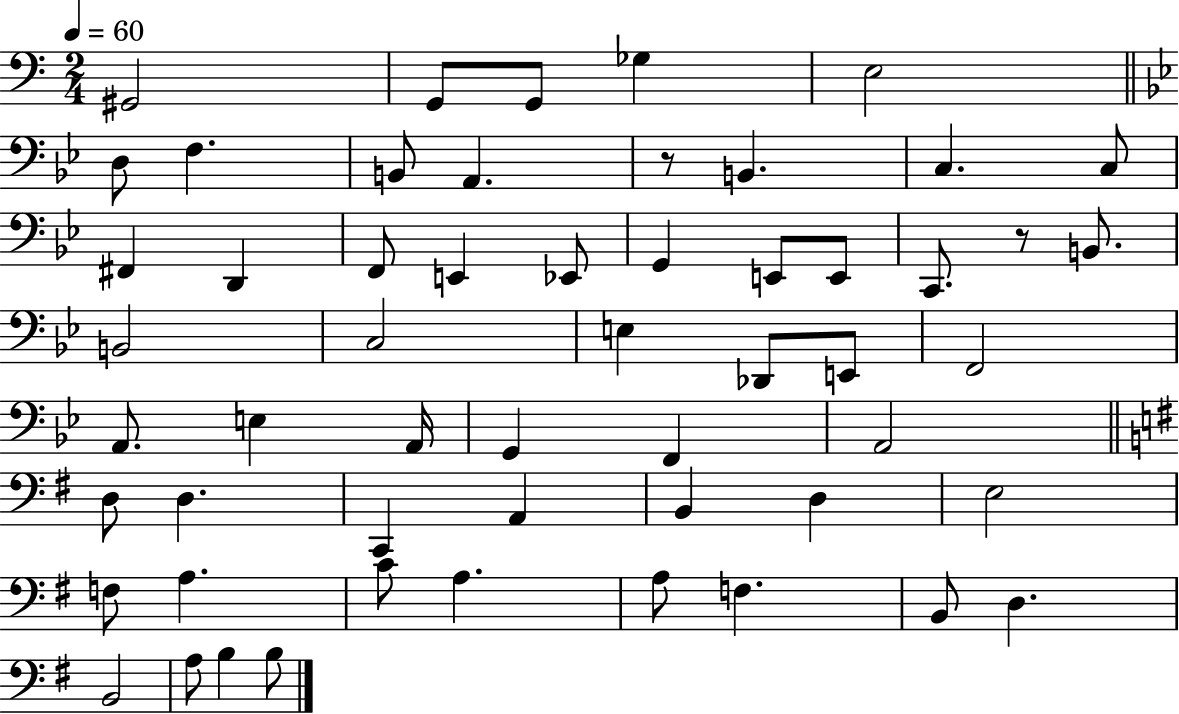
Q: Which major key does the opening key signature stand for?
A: C major